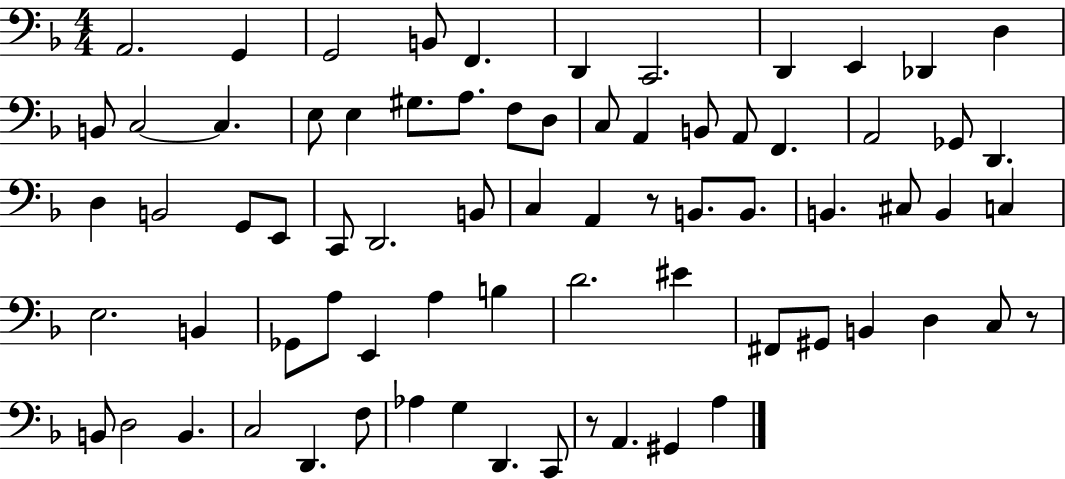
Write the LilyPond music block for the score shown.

{
  \clef bass
  \numericTimeSignature
  \time 4/4
  \key f \major
  a,2. g,4 | g,2 b,8 f,4. | d,4 c,2. | d,4 e,4 des,4 d4 | \break b,8 c2~ c4. | e8 e4 gis8. a8. f8 d8 | c8 a,4 b,8 a,8 f,4. | a,2 ges,8 d,4. | \break d4 b,2 g,8 e,8 | c,8 d,2. b,8 | c4 a,4 r8 b,8. b,8. | b,4. cis8 b,4 c4 | \break e2. b,4 | ges,8 a8 e,4 a4 b4 | d'2. eis'4 | fis,8 gis,8 b,4 d4 c8 r8 | \break b,8 d2 b,4. | c2 d,4. f8 | aes4 g4 d,4. c,8 | r8 a,4. gis,4 a4 | \break \bar "|."
}